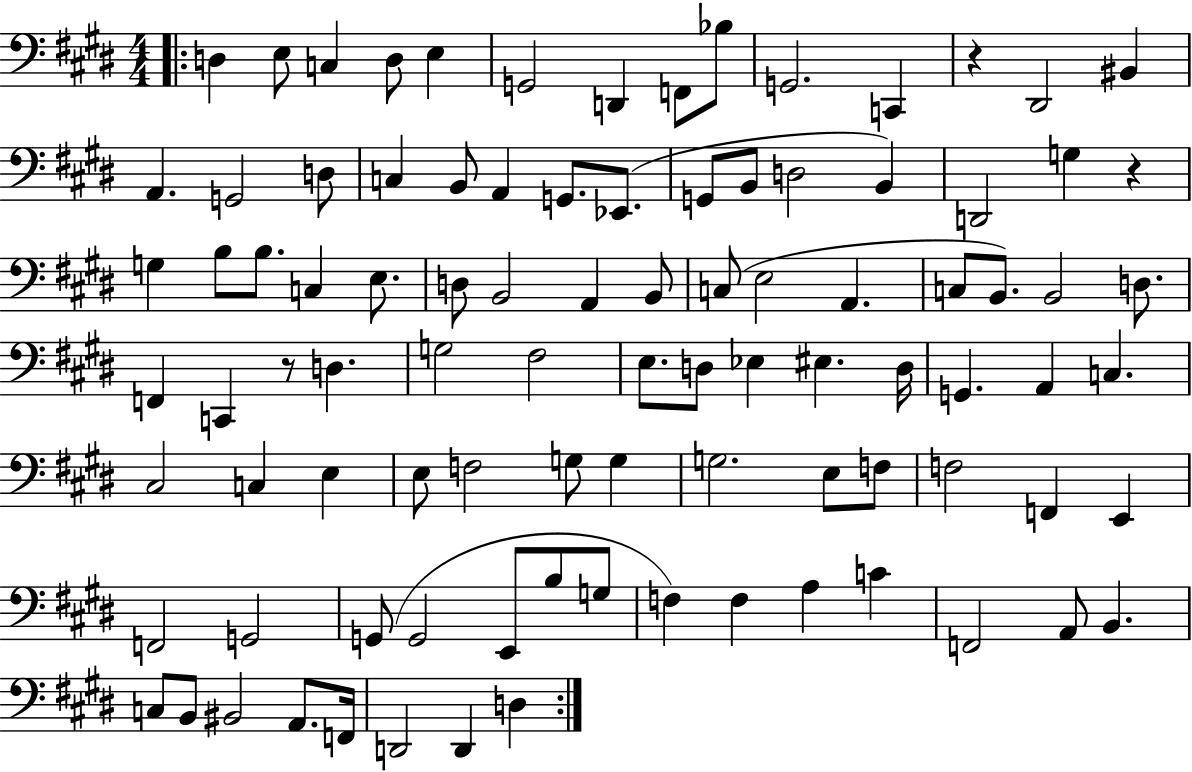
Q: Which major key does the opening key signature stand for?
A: E major